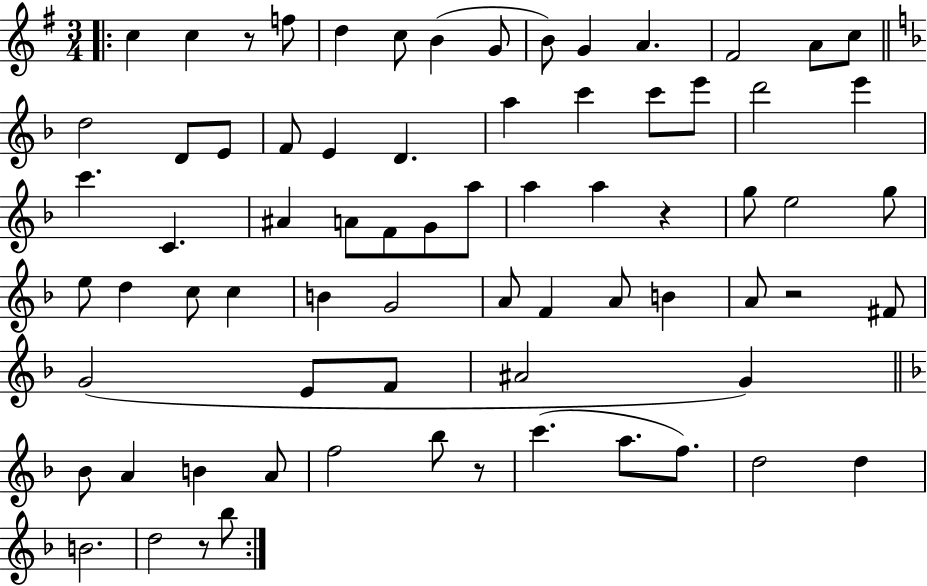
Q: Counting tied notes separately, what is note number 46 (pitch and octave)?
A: A4